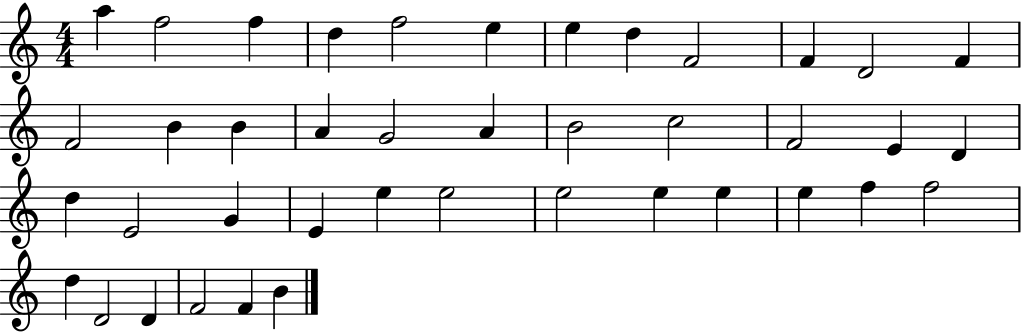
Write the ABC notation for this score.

X:1
T:
M:4/4
L:1/8
K:C
a2 f4 f2 | d2 f4 e2 | e2 d2 F4 | F2 D4 F2 |
F4 B2 B2 | A2 G4 A2 | B4 c4 | F4 E2 D2 |
d2 E4 G2 | E2 e2 e4 | e4 e2 e2 | e2 f2 f4 |
d2 D4 D2 | F4 F2 B2 |]